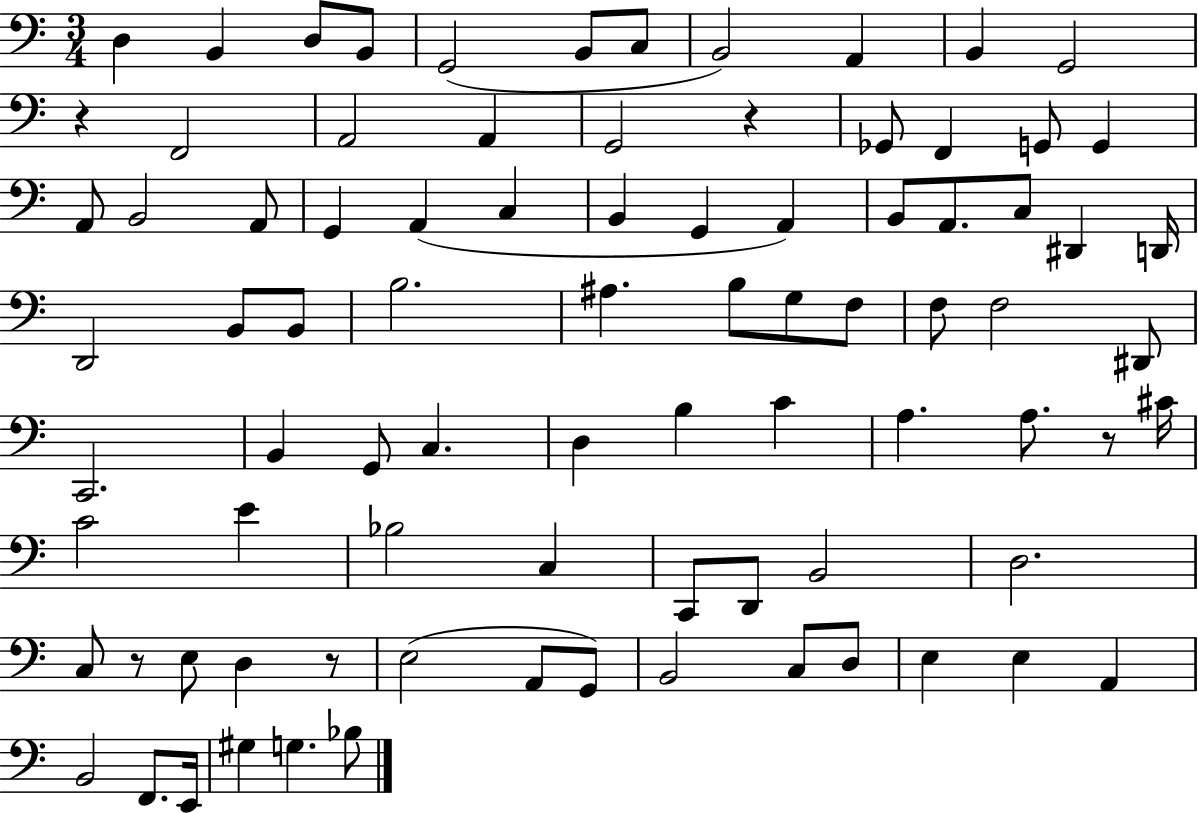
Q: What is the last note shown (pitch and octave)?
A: Bb3